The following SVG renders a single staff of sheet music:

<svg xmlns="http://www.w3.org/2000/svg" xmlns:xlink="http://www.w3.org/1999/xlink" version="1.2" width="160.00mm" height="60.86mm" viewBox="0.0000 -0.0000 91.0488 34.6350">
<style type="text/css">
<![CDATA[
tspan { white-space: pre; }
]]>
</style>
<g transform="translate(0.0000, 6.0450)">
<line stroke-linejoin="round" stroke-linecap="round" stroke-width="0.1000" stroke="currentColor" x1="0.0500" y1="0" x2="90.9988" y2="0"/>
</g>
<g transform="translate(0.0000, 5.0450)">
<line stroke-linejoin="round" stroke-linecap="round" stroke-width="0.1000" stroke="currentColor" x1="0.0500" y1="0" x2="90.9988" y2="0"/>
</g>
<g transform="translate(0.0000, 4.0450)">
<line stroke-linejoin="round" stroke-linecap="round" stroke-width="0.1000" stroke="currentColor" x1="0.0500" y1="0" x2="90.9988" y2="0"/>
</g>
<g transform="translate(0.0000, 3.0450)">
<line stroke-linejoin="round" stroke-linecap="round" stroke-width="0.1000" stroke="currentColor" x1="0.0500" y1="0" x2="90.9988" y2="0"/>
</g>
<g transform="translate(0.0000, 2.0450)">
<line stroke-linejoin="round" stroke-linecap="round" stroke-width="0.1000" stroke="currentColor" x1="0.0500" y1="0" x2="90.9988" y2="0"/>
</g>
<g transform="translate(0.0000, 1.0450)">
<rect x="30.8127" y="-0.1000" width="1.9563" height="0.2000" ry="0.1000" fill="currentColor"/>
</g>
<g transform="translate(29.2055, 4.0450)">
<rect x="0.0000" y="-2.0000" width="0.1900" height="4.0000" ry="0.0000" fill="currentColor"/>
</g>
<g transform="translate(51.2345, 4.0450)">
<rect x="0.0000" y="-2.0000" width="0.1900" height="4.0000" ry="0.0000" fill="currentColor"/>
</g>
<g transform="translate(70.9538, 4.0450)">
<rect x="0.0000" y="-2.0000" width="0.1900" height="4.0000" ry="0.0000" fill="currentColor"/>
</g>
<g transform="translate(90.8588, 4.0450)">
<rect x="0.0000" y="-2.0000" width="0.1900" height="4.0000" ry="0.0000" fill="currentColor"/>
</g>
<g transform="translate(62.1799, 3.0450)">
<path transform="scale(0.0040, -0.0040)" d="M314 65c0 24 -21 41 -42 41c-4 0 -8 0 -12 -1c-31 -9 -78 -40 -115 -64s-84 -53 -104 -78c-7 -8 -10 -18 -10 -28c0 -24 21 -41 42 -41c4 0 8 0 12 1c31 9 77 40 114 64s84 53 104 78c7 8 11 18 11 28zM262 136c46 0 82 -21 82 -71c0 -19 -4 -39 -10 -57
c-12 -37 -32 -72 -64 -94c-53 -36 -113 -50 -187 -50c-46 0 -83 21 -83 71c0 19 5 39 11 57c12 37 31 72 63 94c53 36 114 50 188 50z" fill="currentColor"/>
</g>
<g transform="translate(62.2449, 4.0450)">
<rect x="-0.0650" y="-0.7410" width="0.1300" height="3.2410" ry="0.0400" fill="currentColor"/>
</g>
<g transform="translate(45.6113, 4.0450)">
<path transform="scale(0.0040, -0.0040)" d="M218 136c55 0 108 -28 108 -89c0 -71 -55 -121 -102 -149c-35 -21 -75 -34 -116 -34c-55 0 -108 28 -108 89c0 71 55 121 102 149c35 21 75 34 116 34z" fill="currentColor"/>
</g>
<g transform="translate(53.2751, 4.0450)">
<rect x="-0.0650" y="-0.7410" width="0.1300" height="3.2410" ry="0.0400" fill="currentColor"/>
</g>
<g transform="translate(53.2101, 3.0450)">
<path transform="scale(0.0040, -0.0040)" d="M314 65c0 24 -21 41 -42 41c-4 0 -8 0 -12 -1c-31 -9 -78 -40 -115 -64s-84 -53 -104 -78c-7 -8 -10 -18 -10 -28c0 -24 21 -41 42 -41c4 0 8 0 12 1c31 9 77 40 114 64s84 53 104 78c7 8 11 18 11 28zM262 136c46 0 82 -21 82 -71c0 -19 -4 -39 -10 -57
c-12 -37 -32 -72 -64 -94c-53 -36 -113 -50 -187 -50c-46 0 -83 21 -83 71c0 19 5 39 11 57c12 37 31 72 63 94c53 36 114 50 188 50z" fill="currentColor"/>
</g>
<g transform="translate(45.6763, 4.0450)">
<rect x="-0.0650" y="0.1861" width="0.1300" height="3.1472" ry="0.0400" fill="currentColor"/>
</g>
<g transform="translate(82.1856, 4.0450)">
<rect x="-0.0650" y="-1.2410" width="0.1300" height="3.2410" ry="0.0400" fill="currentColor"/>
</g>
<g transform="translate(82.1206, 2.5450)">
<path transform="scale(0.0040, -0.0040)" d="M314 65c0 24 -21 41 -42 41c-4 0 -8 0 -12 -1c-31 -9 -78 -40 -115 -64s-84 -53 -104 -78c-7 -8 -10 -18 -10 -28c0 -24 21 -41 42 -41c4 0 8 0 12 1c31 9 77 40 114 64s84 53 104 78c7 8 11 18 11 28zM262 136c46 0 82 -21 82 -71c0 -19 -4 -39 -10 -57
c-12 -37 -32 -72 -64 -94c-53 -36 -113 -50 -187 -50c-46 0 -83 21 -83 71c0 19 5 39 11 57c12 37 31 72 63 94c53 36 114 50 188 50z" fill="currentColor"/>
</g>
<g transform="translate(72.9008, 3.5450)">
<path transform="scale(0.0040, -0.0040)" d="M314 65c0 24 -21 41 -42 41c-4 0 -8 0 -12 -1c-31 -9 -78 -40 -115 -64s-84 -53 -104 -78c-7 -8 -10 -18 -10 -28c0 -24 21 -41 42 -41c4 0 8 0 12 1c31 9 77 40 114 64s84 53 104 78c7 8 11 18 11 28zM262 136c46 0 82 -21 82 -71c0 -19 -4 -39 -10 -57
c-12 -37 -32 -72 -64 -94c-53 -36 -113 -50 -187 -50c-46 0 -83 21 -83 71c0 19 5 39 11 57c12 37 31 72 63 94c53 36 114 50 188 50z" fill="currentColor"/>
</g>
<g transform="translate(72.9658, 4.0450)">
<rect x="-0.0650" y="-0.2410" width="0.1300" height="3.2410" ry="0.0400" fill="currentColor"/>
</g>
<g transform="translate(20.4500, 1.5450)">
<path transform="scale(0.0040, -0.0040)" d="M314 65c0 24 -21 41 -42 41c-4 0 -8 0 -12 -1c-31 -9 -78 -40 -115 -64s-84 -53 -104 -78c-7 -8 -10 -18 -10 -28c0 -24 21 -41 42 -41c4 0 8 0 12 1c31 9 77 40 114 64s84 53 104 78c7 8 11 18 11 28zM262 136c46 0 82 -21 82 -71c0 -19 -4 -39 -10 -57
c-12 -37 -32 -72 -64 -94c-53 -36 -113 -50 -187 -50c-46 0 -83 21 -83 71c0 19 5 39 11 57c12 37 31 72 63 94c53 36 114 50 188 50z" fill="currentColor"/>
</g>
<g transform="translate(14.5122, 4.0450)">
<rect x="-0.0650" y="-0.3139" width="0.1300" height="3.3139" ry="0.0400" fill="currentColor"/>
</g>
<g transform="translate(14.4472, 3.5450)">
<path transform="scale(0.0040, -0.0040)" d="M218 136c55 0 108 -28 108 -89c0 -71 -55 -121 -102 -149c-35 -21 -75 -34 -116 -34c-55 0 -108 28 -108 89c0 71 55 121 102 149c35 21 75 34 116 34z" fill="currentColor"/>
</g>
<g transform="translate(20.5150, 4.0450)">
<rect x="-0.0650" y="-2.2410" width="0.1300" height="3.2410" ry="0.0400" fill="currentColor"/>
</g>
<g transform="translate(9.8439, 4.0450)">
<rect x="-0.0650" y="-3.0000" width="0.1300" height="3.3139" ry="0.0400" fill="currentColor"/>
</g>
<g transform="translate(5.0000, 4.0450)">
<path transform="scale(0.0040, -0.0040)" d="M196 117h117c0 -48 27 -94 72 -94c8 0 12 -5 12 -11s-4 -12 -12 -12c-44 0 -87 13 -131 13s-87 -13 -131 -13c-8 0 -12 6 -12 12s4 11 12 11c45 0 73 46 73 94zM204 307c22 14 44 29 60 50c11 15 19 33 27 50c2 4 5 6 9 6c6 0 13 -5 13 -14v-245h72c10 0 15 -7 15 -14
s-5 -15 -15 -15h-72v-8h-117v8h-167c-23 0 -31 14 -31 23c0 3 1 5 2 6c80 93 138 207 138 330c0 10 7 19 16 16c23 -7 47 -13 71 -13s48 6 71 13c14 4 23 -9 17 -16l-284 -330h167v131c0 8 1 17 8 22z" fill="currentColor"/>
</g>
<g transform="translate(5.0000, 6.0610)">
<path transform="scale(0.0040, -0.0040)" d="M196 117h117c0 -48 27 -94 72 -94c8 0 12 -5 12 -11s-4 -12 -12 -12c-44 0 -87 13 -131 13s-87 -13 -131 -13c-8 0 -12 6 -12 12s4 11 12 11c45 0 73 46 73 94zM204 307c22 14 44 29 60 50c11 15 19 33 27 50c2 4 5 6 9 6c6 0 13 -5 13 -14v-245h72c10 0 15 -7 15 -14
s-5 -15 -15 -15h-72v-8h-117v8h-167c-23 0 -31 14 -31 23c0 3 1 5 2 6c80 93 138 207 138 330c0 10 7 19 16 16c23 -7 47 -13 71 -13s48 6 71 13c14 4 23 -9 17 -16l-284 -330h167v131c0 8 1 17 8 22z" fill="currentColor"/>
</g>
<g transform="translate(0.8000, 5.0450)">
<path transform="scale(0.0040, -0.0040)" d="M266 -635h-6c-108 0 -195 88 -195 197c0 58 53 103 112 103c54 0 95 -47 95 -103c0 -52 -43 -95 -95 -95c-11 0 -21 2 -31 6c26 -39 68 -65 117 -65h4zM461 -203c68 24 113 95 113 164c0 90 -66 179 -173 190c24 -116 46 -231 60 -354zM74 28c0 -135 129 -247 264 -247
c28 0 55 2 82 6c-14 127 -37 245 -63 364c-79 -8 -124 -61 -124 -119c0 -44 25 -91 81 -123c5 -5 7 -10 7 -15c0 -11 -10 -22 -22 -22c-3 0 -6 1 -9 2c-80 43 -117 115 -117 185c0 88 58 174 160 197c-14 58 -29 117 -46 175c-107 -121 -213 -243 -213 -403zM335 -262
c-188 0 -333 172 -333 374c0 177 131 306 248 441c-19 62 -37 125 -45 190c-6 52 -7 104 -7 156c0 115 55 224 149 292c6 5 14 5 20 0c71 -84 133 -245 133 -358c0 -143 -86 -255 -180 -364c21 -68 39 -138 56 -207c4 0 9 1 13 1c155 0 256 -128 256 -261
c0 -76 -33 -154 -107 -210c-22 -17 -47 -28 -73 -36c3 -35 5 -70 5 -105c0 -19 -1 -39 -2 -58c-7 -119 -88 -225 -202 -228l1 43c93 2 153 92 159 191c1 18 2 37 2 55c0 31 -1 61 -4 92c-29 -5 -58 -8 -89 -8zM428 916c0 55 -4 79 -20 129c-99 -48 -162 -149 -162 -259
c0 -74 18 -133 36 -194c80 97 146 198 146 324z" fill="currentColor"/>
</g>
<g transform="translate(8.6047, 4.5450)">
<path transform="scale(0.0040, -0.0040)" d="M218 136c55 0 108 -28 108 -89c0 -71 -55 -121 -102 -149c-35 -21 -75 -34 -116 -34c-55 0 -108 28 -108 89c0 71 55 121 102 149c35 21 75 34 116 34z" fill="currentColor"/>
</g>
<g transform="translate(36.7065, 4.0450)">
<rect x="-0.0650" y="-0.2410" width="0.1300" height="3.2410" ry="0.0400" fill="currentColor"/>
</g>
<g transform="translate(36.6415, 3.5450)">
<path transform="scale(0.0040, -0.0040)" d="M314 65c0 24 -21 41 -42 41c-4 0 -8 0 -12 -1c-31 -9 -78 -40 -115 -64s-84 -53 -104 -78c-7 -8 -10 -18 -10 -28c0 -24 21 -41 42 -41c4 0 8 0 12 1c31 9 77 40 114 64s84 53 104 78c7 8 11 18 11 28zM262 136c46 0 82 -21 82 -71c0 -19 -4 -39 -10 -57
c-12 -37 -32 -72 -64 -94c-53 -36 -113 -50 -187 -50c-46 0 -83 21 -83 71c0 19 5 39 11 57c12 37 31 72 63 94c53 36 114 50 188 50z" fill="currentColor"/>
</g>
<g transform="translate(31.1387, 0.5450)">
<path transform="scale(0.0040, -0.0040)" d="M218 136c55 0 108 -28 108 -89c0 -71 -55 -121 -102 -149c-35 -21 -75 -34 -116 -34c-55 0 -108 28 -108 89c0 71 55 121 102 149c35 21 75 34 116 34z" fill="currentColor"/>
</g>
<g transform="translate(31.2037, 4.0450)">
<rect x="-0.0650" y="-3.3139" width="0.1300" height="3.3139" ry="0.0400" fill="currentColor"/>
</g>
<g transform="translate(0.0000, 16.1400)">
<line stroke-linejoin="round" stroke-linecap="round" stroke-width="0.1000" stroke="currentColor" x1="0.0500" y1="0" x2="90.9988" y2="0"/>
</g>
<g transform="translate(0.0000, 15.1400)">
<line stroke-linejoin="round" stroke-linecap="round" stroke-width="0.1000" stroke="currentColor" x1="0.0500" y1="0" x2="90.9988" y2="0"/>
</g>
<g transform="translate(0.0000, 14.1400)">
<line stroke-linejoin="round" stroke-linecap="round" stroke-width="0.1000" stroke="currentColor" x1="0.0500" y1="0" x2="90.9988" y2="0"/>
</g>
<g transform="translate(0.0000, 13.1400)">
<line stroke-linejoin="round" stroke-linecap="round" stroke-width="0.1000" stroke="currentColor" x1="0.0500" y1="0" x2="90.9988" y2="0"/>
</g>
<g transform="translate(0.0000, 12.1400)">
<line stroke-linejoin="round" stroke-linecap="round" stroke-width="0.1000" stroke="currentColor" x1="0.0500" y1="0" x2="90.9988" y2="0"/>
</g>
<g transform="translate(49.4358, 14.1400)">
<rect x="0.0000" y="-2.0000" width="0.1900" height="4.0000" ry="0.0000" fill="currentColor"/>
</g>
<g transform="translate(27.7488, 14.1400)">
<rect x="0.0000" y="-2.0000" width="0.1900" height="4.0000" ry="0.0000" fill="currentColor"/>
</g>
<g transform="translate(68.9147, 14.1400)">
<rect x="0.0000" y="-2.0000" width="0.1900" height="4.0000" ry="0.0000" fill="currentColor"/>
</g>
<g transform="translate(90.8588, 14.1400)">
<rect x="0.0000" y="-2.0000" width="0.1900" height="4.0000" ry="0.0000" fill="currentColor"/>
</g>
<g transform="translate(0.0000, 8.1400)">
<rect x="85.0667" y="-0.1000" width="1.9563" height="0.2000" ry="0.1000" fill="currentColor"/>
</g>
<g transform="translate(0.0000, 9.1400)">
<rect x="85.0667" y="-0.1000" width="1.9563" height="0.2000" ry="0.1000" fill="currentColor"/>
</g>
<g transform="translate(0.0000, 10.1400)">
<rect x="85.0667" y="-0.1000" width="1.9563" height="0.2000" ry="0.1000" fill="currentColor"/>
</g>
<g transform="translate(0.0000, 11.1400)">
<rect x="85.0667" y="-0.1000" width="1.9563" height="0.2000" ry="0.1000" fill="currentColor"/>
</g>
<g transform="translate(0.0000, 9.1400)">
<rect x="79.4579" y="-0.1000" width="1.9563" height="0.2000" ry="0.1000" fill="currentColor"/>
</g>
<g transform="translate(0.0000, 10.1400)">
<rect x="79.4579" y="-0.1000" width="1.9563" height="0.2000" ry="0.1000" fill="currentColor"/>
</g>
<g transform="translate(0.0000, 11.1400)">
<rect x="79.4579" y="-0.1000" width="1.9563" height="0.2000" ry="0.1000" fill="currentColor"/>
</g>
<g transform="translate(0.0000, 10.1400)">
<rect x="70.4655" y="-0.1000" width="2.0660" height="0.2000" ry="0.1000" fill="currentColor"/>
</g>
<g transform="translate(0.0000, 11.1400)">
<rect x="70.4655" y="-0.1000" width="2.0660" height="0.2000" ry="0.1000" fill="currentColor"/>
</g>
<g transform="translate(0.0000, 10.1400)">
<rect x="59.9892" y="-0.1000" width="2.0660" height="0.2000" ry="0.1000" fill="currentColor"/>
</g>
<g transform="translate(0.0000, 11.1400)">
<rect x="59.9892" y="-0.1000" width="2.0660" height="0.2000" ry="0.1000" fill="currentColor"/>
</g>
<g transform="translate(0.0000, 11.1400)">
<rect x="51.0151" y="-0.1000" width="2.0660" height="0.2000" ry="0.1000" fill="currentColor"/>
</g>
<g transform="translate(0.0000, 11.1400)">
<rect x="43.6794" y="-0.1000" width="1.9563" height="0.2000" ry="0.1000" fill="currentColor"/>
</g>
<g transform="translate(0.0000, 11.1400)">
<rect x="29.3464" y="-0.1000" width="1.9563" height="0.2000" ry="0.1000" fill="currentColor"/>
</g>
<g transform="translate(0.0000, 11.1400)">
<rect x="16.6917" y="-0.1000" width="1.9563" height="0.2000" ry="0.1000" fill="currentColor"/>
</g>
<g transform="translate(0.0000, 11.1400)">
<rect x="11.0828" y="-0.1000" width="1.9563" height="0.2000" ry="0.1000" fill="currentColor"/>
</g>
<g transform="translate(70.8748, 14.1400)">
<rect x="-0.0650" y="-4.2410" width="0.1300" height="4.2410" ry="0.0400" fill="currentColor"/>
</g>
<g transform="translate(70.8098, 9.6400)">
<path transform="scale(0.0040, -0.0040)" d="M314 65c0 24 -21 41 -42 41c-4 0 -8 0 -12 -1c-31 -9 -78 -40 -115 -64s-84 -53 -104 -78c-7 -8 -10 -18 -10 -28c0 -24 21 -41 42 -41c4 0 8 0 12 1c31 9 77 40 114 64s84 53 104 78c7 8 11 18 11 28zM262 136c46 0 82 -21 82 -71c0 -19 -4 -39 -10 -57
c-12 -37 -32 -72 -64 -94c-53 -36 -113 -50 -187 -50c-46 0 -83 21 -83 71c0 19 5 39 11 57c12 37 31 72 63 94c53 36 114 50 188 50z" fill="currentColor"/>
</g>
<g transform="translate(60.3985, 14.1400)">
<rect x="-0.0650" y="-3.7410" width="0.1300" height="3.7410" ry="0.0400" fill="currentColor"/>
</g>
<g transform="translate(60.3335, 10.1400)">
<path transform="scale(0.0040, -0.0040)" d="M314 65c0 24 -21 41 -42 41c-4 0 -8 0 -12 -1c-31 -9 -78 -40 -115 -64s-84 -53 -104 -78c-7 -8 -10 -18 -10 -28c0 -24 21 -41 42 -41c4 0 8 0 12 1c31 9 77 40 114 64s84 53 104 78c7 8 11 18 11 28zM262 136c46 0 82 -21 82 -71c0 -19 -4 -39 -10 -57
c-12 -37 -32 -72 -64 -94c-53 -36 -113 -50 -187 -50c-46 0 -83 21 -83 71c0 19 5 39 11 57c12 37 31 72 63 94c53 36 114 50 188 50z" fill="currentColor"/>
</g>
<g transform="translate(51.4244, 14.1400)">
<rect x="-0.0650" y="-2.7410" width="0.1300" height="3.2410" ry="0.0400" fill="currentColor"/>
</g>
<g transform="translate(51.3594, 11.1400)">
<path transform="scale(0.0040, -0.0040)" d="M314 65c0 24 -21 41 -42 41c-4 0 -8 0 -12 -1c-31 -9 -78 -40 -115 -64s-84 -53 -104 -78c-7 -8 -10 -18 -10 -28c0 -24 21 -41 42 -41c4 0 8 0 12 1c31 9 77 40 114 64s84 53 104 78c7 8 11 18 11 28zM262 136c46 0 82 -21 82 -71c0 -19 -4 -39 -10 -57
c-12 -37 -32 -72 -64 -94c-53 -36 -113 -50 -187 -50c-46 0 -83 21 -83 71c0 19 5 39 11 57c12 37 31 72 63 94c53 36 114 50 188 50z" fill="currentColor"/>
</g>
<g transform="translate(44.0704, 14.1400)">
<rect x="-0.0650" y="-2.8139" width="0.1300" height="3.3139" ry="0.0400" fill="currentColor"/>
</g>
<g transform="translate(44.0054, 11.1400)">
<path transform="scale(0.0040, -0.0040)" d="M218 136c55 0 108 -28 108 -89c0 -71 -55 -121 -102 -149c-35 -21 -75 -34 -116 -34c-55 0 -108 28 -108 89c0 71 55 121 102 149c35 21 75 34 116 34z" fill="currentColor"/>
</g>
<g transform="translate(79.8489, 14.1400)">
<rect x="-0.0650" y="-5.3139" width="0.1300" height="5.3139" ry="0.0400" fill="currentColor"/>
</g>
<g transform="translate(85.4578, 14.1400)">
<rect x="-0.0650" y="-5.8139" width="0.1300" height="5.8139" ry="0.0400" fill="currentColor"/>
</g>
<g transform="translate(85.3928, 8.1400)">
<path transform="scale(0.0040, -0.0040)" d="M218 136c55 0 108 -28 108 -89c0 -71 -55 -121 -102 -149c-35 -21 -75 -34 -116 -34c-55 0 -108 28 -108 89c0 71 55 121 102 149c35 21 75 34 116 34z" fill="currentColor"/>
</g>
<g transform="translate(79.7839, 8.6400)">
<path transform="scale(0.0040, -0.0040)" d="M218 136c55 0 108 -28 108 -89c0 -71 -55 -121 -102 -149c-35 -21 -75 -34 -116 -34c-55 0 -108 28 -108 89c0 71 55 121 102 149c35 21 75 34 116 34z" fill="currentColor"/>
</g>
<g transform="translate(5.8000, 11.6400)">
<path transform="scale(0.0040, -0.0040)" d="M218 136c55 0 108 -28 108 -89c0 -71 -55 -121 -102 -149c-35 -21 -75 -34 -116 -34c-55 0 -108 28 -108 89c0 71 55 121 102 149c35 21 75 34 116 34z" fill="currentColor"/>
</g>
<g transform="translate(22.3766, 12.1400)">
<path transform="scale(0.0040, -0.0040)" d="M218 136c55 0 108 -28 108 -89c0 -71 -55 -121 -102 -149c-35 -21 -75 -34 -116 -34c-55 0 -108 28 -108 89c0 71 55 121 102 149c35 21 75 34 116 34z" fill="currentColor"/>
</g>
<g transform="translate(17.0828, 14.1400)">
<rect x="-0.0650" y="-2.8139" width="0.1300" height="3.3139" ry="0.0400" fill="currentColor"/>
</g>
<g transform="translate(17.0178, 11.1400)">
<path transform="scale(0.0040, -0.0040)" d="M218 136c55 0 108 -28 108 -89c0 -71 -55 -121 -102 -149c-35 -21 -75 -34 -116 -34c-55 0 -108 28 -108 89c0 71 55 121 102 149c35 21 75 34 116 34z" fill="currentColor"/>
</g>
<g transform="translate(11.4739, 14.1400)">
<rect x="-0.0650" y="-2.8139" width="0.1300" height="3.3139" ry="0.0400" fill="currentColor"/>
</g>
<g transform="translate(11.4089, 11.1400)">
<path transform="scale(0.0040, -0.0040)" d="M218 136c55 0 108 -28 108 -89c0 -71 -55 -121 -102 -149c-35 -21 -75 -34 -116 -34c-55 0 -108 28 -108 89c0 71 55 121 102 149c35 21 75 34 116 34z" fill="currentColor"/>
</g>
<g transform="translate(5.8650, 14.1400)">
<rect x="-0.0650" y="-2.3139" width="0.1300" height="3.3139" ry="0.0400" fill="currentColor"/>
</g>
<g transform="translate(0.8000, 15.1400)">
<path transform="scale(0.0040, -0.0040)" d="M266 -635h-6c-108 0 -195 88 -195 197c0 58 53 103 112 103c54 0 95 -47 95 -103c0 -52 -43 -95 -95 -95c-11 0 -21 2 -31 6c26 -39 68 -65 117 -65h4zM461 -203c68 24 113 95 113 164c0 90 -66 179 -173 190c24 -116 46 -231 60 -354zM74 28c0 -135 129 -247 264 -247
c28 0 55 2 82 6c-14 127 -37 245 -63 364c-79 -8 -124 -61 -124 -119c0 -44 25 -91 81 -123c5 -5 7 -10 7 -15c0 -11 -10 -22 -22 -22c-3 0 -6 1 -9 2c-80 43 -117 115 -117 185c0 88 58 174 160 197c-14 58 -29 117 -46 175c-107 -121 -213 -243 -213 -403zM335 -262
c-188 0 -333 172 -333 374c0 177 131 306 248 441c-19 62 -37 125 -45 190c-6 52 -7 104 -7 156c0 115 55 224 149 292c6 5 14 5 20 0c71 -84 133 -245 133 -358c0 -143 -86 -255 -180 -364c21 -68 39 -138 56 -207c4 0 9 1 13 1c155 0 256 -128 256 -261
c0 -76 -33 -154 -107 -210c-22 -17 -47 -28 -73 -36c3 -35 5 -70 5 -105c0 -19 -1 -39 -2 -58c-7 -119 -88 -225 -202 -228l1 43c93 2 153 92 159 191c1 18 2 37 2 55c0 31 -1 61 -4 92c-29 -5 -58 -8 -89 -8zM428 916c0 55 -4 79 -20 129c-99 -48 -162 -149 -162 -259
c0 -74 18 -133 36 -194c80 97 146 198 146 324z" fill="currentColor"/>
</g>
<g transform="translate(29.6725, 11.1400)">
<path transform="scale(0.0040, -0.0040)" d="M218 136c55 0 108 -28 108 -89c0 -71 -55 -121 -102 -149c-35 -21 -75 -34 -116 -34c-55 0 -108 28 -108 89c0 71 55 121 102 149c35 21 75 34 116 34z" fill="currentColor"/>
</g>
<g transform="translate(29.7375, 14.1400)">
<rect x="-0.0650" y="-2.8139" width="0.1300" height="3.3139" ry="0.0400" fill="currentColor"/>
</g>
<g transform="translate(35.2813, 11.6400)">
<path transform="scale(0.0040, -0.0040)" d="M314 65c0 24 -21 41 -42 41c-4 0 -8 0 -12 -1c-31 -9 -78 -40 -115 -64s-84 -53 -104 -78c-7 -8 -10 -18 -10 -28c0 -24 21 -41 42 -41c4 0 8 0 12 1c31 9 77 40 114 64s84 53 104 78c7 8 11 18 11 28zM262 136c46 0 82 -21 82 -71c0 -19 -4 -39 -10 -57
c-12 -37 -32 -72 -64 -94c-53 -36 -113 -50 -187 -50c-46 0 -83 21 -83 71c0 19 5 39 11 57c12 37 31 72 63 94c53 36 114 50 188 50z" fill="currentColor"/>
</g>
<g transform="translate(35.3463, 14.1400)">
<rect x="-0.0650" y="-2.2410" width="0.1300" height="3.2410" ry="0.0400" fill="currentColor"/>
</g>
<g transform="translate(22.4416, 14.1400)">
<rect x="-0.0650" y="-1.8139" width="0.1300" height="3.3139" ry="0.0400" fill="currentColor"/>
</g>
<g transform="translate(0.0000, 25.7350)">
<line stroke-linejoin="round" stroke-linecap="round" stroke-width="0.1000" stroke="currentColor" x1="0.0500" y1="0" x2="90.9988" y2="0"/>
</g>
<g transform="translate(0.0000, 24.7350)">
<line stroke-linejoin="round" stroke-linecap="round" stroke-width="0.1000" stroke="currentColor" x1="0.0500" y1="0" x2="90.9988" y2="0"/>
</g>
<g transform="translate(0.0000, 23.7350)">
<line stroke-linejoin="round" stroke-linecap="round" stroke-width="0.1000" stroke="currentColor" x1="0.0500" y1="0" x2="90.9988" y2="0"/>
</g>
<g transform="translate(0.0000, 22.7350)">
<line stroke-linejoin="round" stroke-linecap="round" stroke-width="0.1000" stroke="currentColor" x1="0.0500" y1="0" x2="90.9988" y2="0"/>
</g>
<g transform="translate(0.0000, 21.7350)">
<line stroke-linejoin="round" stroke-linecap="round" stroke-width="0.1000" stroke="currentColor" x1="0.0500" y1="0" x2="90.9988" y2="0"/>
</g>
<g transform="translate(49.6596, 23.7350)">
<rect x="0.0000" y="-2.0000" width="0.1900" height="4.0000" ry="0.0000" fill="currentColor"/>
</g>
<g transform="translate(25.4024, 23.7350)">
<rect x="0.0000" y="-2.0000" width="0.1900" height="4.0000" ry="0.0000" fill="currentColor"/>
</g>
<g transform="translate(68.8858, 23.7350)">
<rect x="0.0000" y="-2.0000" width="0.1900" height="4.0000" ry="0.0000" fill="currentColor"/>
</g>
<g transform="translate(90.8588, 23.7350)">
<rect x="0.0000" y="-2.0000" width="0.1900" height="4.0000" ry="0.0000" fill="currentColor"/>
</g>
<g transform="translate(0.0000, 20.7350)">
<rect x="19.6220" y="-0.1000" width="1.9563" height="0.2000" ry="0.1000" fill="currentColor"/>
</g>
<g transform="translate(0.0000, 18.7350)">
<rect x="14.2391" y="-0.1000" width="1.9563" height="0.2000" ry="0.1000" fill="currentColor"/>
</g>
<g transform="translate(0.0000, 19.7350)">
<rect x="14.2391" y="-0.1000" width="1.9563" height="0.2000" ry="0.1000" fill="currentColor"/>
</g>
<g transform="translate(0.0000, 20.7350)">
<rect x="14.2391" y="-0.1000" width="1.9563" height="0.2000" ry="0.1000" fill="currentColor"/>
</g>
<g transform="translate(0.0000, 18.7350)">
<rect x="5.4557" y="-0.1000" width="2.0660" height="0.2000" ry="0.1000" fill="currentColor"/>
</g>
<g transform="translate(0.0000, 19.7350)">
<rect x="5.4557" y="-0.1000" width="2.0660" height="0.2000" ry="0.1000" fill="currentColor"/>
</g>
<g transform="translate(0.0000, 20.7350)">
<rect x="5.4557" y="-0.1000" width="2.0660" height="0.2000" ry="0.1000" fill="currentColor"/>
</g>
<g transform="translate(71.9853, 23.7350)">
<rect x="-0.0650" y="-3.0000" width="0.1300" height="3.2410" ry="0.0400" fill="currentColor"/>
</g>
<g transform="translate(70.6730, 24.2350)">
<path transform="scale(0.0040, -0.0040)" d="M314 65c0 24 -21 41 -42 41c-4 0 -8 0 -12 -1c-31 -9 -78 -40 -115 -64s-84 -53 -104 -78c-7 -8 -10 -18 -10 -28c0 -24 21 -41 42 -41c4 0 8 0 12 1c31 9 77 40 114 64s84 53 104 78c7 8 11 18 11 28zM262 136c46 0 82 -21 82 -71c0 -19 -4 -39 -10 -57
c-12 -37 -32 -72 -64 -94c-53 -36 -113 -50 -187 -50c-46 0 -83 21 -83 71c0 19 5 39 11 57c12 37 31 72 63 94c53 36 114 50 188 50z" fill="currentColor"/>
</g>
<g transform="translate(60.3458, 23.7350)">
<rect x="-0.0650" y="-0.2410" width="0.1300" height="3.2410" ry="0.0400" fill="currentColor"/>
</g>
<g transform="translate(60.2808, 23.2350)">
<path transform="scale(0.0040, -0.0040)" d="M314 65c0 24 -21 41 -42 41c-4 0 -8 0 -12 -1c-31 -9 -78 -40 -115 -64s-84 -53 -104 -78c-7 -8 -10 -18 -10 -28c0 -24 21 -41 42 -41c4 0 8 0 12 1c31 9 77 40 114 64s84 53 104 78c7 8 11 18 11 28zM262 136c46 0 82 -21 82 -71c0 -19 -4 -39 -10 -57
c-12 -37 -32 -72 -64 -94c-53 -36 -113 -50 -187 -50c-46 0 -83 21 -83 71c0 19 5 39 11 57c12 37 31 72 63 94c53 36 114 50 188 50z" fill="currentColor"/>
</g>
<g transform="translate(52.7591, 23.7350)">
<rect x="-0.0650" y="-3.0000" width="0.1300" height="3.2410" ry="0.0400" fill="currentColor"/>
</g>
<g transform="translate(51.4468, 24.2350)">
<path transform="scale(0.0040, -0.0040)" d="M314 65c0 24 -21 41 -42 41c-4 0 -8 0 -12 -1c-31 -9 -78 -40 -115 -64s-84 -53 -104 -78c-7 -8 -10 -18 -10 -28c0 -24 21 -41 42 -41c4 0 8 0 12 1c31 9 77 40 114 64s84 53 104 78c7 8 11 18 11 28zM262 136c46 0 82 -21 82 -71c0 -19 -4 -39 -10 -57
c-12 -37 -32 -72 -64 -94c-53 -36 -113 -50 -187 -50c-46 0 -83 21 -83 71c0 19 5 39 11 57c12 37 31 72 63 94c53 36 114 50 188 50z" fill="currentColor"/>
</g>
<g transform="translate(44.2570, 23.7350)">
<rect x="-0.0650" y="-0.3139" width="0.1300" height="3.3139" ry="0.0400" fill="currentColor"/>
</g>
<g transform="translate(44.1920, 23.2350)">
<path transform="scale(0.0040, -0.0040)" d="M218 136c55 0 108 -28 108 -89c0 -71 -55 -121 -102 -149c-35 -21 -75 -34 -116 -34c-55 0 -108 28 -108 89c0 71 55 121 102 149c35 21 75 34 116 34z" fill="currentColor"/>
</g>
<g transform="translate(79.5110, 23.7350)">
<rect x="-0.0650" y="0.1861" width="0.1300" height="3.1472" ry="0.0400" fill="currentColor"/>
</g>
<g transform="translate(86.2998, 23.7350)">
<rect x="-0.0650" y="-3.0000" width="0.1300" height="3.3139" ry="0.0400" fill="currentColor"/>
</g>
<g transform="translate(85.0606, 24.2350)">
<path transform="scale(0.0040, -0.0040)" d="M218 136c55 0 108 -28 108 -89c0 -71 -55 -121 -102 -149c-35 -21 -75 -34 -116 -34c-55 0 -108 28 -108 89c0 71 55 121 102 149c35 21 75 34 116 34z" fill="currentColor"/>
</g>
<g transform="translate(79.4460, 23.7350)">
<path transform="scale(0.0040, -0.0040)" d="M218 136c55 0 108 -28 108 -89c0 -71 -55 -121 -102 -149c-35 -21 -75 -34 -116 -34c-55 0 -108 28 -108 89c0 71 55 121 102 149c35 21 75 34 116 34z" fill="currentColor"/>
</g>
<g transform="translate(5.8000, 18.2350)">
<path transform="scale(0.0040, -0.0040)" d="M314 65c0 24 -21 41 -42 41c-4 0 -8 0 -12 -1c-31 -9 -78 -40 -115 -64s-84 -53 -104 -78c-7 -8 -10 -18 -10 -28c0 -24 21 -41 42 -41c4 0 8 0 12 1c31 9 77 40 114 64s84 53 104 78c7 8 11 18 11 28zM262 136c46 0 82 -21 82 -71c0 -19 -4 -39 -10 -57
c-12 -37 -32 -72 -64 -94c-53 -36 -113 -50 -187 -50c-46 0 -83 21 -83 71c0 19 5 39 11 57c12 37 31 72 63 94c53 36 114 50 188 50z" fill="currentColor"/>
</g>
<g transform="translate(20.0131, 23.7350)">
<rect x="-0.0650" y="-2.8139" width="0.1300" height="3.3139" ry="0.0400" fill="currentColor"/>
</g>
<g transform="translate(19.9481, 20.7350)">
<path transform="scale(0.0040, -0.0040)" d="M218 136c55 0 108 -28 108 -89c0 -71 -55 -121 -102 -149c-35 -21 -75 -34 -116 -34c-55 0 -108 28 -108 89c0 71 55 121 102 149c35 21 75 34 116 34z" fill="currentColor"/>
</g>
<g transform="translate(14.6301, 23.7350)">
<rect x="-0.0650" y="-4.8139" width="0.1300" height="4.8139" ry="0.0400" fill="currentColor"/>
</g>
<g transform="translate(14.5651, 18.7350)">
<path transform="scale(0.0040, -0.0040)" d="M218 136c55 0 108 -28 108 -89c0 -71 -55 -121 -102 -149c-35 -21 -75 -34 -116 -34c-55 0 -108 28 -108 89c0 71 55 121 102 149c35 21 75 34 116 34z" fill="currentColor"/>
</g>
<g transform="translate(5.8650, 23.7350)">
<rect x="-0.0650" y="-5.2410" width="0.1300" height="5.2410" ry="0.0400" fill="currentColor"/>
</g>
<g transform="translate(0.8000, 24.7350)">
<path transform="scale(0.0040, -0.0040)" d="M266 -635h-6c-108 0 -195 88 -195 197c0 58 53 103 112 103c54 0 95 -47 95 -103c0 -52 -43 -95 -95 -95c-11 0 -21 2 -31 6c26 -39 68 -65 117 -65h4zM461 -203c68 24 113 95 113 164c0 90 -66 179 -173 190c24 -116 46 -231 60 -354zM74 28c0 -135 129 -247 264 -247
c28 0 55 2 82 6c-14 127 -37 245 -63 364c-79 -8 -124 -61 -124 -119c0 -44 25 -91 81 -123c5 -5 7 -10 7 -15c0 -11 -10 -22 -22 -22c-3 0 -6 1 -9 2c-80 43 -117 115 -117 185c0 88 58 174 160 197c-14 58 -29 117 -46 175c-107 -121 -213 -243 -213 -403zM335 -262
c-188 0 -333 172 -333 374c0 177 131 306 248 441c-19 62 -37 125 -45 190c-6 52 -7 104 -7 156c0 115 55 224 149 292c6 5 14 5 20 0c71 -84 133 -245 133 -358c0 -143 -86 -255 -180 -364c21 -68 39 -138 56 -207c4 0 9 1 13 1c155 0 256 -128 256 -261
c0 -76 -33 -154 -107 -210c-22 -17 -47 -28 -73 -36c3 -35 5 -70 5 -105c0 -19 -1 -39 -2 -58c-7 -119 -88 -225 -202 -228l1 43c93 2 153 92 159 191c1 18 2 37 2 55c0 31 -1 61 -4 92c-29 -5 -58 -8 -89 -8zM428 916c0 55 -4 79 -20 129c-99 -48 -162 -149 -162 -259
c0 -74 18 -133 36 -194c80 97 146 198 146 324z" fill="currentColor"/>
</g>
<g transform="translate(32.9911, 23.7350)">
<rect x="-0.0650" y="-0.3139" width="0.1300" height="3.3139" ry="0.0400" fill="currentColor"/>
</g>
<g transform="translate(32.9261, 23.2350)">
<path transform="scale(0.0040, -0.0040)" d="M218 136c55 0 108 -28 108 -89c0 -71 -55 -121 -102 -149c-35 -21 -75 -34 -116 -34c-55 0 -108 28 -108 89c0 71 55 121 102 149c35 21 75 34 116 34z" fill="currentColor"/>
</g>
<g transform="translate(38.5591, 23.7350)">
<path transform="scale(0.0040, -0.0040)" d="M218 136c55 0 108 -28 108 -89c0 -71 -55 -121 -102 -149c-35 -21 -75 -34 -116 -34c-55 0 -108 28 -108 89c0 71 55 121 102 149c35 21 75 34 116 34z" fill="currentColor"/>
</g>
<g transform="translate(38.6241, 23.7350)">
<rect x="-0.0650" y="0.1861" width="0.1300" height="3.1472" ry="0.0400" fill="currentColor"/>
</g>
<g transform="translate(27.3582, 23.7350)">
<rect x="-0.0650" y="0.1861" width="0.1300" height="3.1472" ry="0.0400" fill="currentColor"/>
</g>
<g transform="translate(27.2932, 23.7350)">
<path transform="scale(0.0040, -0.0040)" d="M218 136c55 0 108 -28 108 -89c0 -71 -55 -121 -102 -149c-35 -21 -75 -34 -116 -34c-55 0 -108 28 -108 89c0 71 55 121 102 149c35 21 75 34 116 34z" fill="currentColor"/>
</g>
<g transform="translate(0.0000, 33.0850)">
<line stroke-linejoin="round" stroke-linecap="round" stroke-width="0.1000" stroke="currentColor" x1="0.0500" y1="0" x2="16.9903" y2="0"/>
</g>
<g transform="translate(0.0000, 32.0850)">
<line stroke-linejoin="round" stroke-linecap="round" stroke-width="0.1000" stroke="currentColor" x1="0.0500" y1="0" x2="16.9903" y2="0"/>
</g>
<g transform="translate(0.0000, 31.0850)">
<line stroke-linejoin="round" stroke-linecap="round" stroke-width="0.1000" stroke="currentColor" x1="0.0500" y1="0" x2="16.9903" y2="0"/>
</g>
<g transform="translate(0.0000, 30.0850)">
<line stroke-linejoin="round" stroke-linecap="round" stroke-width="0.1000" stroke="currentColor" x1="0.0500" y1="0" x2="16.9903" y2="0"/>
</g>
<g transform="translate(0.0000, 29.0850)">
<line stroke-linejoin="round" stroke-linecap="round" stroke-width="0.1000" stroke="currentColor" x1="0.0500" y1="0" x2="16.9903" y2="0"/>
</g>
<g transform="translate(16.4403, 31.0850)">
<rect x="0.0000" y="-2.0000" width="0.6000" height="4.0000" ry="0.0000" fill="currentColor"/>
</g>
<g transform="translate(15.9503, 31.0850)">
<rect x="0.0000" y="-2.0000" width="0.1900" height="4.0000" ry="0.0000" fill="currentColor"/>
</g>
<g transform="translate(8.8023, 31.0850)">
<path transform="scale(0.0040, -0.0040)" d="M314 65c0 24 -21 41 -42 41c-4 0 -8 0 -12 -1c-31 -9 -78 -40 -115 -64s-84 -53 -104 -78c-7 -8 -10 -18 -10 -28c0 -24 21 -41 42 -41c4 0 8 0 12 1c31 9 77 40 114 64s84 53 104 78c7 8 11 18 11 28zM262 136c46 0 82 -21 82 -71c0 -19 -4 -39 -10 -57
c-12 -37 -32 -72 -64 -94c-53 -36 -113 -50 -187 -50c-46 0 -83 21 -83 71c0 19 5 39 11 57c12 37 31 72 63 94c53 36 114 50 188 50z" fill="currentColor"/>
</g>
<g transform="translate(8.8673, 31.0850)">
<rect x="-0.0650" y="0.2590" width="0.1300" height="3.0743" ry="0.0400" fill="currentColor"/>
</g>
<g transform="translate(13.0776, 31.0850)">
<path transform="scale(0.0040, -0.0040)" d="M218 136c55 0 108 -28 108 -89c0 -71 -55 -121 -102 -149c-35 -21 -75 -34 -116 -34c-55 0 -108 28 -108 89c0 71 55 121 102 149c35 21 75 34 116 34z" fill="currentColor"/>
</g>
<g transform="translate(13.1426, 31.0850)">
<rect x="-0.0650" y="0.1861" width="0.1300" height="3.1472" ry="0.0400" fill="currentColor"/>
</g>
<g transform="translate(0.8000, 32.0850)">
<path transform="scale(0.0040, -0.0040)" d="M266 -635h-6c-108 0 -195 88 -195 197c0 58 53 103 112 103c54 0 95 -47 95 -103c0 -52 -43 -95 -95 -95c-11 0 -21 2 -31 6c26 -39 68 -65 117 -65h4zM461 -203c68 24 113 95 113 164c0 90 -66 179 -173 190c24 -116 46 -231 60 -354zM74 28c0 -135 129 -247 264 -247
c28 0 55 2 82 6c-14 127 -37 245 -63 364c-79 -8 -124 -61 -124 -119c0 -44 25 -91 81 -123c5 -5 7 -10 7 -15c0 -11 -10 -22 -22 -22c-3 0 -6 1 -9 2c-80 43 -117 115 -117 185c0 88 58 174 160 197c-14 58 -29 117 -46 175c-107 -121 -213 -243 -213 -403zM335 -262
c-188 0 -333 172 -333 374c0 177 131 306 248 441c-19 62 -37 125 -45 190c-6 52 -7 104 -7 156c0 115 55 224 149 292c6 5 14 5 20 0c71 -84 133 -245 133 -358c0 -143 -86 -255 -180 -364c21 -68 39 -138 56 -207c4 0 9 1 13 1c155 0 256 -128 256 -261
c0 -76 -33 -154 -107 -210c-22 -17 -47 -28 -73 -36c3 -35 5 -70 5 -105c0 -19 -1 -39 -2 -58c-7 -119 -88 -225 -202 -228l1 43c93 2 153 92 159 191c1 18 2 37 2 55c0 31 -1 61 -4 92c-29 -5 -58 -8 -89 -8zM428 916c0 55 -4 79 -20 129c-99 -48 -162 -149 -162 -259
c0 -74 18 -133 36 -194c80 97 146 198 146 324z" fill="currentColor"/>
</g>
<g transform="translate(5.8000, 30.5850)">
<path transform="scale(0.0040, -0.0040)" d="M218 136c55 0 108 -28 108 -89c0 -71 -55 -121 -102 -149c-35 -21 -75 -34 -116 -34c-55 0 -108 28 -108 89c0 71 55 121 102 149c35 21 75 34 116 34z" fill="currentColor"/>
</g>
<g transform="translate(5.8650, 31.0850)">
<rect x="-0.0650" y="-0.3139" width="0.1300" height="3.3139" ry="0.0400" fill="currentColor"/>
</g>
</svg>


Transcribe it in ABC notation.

X:1
T:
M:4/4
L:1/8
K:C
A2 c2 g4 | b2 c4 B2 | d4 d4 | c4 e4 |
g2 a2 a2 f2 | a2 g4 a2 | a4 c'4 | d'4 f'2 g'2 |
f'4 e'2 a2 | B2 c2 B2 c2 | A4 c4 | A4 B2 A2 |
c2 B4 B2 |]